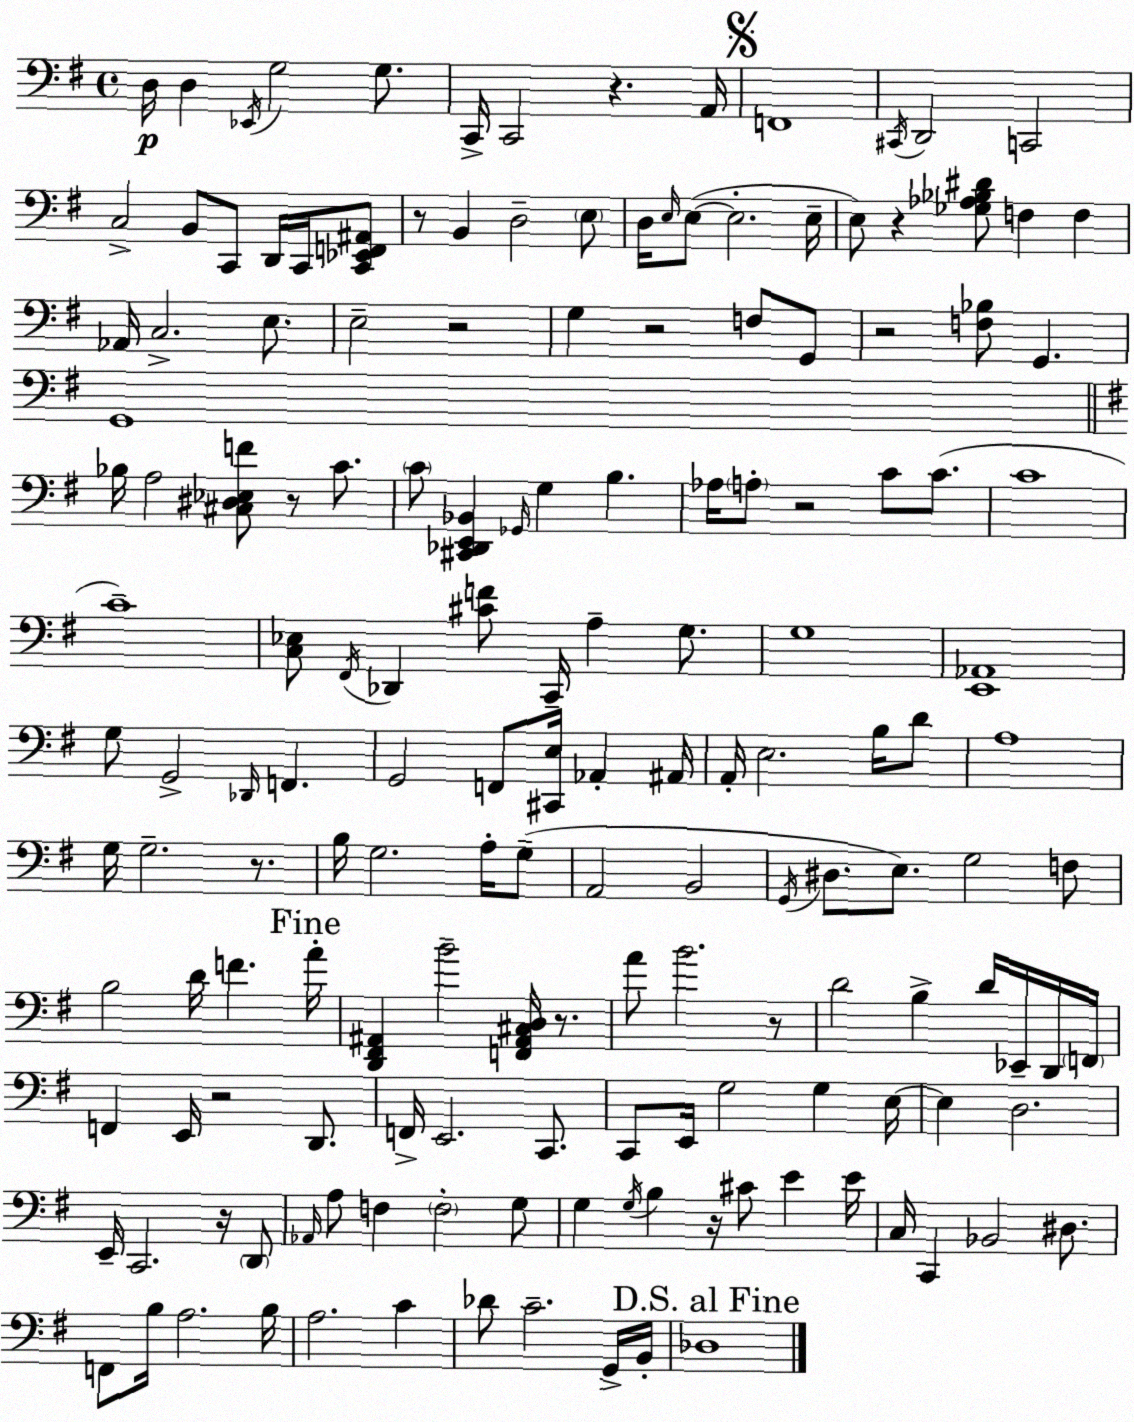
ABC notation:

X:1
T:
M:C
L:1/8
K:G clef=bass
!p!D,/2 D,2 {/_E,,/2} G,4 G,3/2 | !accent!C,,/2 C,,4 z3 A,,/2 !segno!| =F,,8 | {/^C,,/2} D,,4 =C,,4 |
!accent!C,4 B,, C,, D,,/2 C,,/2 [C,,_E,,=F,,^A,,] | z B,,2 !tenuto!D,4 E, | D,/2 {E,/2} (E,- .E,6 !tenuto!E,/2 | E,) z2 [_G,_A,_B,^D] =F,2 =F,2 |
_A,,/2 !accent!C,6 E,3/2 | !tenuto!E,4 z4 | G,2 z4 =F, G,, | z4 [=F,_B,] G,,3 |
G,,8 ||
K:G clef=bass
_B,/2 A,4 [^C,^D,_E,=F] z =C3/2 | C [^C,,_D,,E,,_B,,]2 {_G,,/2} =G,2 =B,3 | _A,/2 .=A, z4 C (C3/2 | C8 |
!tenuto!C8) | [C,_E,] {/F,,/2} _D,,2 [^C=F] !tenuto!=C,,/2 !tenuto!A,2 G,3/2 | G,8 | [E,,_A,,]8 |
G, !accent!G,,4 {_D,,/2} =F,,3 | G,,4 =F,, [^C,,E,]/2 ._A,,2 ^A,,/2 | .A,,/2 E,6 B,/2 D | A,8 |
G,/2 !tenuto!G,6 z3/2 | B,/2 G,6 .A,/2 (!tenuto!G, | A,,4 B,,4 | {/G,,/2} ^D,3/2 E,3/2) G,4 =F, |
B,4 D/2 =F3 .A/2 "^Fine"| [D,,F,,^A,,]2 !tenuto!B4 [=F,,^A,,^C,D,]/2 z3/2 | A B6 z | D4 !accent!B,2 D/2 !tenuto!_E,,/2 D,,/2 =F,,/2 |
=F,,2 E,,/2 z4 D,,3/2 | !accent!=F,,/2 E,,6 C,,3/2 | C,, E,,/2 G,4 G,2 E,/2- | E,2 D,6 |
!tenuto!E,,/2 C,,6 z/2 D,, | {_A,,/2} =A, =F,2 .=F,4 G, | G,2 {/G,/2} B,2 z/2 ^C E2 E/2 | C,/2 C,,2 _B,,4 ^D,3/2 |
=F,, B,/2 A,6 B,/2 | A,6 C2 | _D !tenuto!C6 !accent!G,,/2 .B,,/2 | _D,8 "^D.S. al Fine"|]